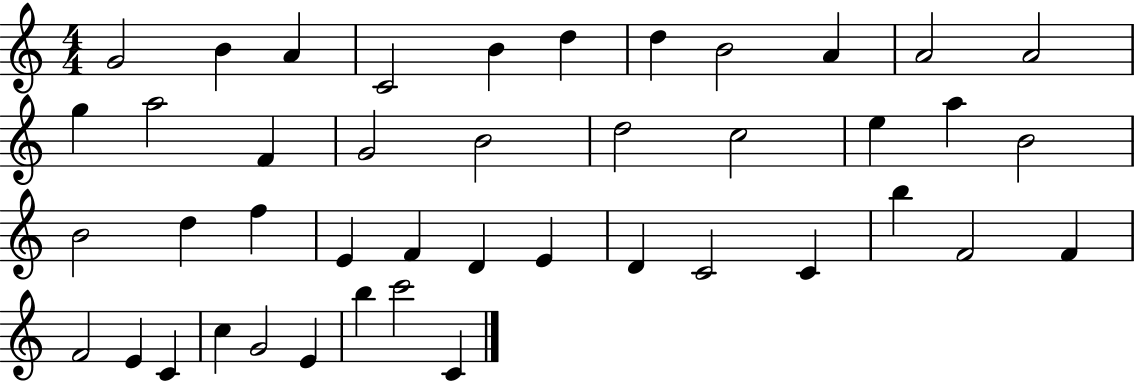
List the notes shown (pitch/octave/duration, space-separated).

G4/h B4/q A4/q C4/h B4/q D5/q D5/q B4/h A4/q A4/h A4/h G5/q A5/h F4/q G4/h B4/h D5/h C5/h E5/q A5/q B4/h B4/h D5/q F5/q E4/q F4/q D4/q E4/q D4/q C4/h C4/q B5/q F4/h F4/q F4/h E4/q C4/q C5/q G4/h E4/q B5/q C6/h C4/q